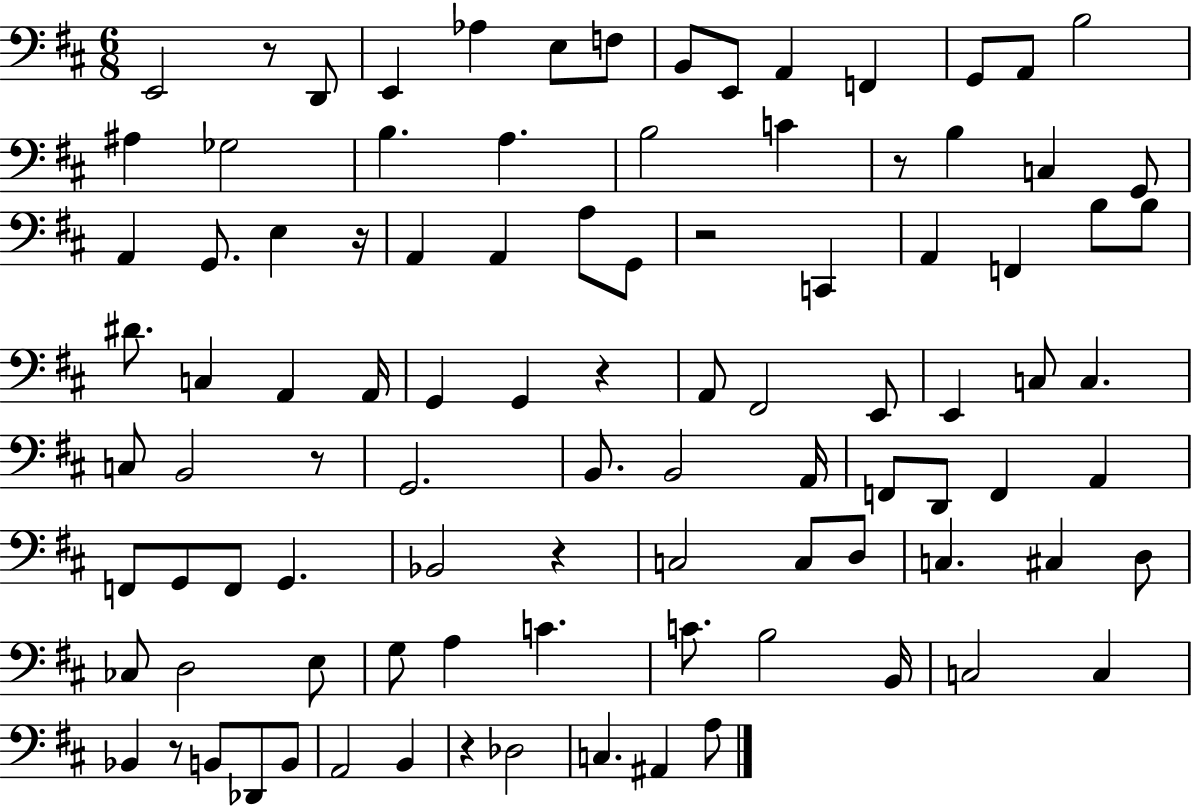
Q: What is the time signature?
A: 6/8